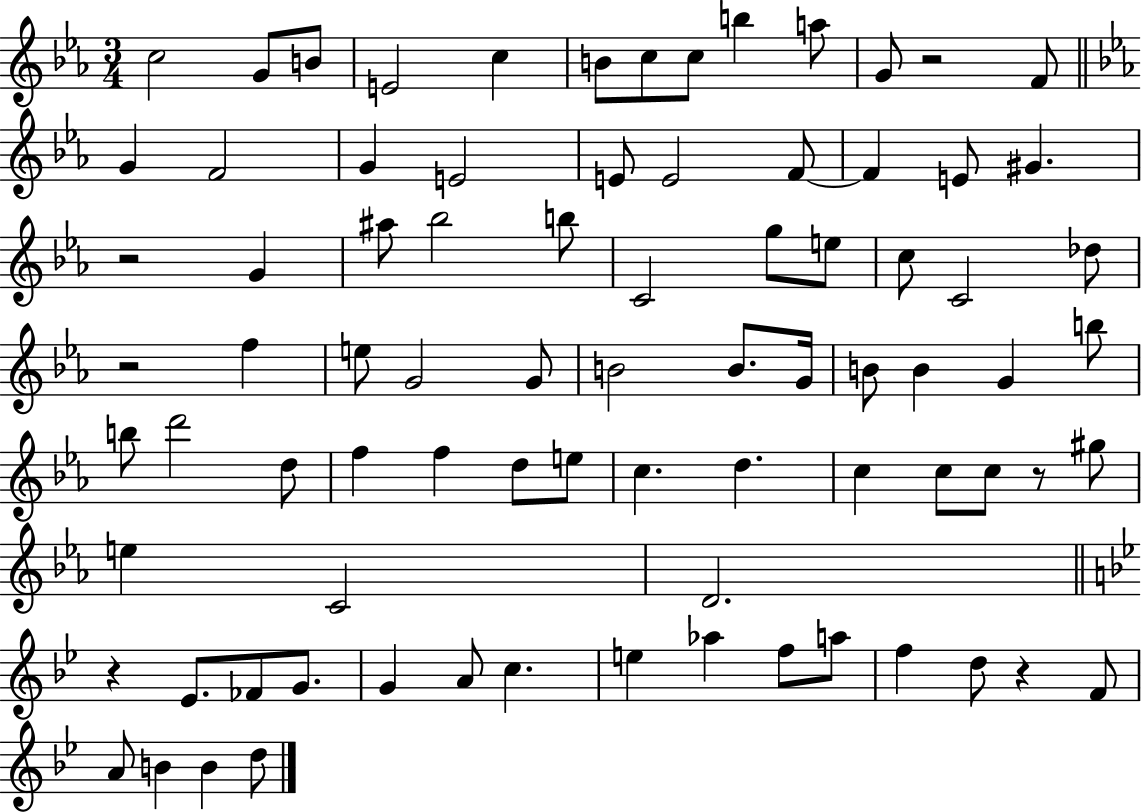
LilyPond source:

{
  \clef treble
  \numericTimeSignature
  \time 3/4
  \key ees \major
  c''2 g'8 b'8 | e'2 c''4 | b'8 c''8 c''8 b''4 a''8 | g'8 r2 f'8 | \break \bar "||" \break \key ees \major g'4 f'2 | g'4 e'2 | e'8 e'2 f'8~ | f'4 e'8 gis'4. | \break r2 g'4 | ais''8 bes''2 b''8 | c'2 g''8 e''8 | c''8 c'2 des''8 | \break r2 f''4 | e''8 g'2 g'8 | b'2 b'8. g'16 | b'8 b'4 g'4 b''8 | \break b''8 d'''2 d''8 | f''4 f''4 d''8 e''8 | c''4. d''4. | c''4 c''8 c''8 r8 gis''8 | \break e''4 c'2 | d'2. | \bar "||" \break \key bes \major r4 ees'8. fes'8 g'8. | g'4 a'8 c''4. | e''4 aes''4 f''8 a''8 | f''4 d''8 r4 f'8 | \break a'8 b'4 b'4 d''8 | \bar "|."
}